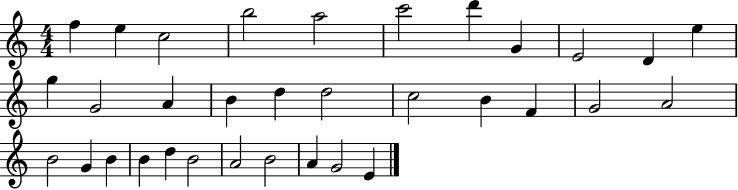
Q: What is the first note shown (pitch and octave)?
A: F5